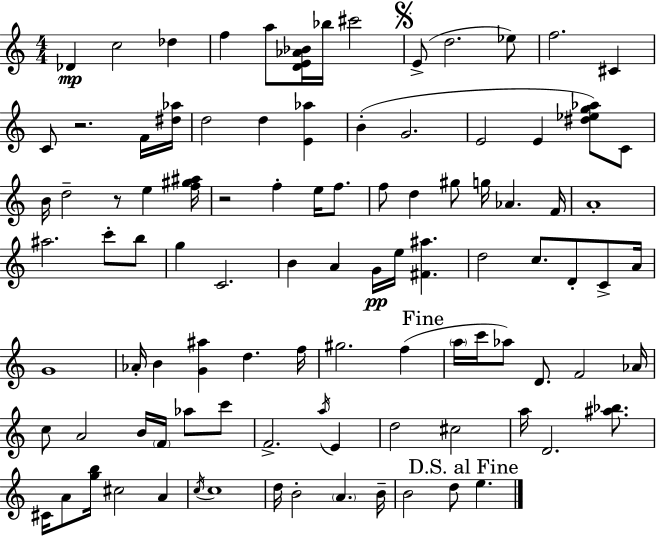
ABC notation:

X:1
T:
M:4/4
L:1/8
K:C
!mp!_D2 c4 _d2 | f2 a [DE_A_B]/2 _b/2 ^c'4 !segno!| (!accent!E d6 _e) | f6 ^C2 |
C z6 F/2 [^d_a]/2 | d4 d2 [E_a]2 | (.B2 G6 | E4 E2 [^d_eg_a]) C |
B/2 !tenuto!d4 z e2 [f^g^a]/2 | z4 .f2 e/2 f3/2 | f d2 ^g =g/2 _A3 F/2 | .A8 |
^a6 .c' b | g2 C6 | B2 A2 !pp!G/2 e/2 [^F^a]3 | d4 c3/2 .D !accent!C A/2 |
G8 | ._A/2 B2 [G^a]2 d3 f/2 | ^g6 (f2 "^Fine"| a/2 c'/2 _a) D3/2 F4 _A/2 |
c A4 B/2 F/2 _a c' | !accent!F6 {/a/2} E2 | d4 ^c4 | a/2 D6 [^a_b]3/2 |
^C/2 A [gb]/2 ^c4 A2 | {/c/2} c8 | d/2 .B4 A3 !tenuto!B/2 | B4 d e3 "^D.S. al Fine"|]